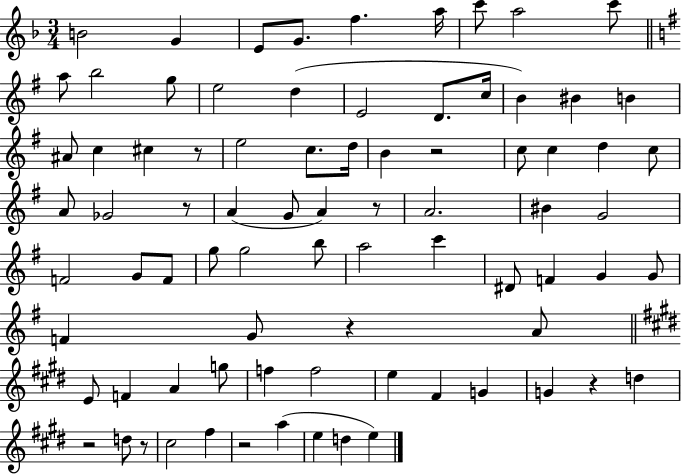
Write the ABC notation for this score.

X:1
T:
M:3/4
L:1/8
K:F
=B4 G2 | E G3/2 f3 a/2 | c' a4 c' ||
K:G
a b4 g | e4 (d2 | E4 D3/2 c/2 | B2) ^B2 =B2 |
^A c2 ^c2 z | e4 c3/2 d/2 | B2 z4 | c c2 d2 c |
A _G4 z | (A2 G A2) z | A6 | ^B2 G4 |
=F4 G =F | g g4 b | a4 c'2 | ^D =F2 G2 G |
=F2 G z2 A ||
K:E
E =F2 A2 =g | =f2 =f4 | e2 F2 =G2 | =G2 z2 =d2 |
z4 =d z | c4 f2 | z4 (a2 | e2 =d2 e2) |]